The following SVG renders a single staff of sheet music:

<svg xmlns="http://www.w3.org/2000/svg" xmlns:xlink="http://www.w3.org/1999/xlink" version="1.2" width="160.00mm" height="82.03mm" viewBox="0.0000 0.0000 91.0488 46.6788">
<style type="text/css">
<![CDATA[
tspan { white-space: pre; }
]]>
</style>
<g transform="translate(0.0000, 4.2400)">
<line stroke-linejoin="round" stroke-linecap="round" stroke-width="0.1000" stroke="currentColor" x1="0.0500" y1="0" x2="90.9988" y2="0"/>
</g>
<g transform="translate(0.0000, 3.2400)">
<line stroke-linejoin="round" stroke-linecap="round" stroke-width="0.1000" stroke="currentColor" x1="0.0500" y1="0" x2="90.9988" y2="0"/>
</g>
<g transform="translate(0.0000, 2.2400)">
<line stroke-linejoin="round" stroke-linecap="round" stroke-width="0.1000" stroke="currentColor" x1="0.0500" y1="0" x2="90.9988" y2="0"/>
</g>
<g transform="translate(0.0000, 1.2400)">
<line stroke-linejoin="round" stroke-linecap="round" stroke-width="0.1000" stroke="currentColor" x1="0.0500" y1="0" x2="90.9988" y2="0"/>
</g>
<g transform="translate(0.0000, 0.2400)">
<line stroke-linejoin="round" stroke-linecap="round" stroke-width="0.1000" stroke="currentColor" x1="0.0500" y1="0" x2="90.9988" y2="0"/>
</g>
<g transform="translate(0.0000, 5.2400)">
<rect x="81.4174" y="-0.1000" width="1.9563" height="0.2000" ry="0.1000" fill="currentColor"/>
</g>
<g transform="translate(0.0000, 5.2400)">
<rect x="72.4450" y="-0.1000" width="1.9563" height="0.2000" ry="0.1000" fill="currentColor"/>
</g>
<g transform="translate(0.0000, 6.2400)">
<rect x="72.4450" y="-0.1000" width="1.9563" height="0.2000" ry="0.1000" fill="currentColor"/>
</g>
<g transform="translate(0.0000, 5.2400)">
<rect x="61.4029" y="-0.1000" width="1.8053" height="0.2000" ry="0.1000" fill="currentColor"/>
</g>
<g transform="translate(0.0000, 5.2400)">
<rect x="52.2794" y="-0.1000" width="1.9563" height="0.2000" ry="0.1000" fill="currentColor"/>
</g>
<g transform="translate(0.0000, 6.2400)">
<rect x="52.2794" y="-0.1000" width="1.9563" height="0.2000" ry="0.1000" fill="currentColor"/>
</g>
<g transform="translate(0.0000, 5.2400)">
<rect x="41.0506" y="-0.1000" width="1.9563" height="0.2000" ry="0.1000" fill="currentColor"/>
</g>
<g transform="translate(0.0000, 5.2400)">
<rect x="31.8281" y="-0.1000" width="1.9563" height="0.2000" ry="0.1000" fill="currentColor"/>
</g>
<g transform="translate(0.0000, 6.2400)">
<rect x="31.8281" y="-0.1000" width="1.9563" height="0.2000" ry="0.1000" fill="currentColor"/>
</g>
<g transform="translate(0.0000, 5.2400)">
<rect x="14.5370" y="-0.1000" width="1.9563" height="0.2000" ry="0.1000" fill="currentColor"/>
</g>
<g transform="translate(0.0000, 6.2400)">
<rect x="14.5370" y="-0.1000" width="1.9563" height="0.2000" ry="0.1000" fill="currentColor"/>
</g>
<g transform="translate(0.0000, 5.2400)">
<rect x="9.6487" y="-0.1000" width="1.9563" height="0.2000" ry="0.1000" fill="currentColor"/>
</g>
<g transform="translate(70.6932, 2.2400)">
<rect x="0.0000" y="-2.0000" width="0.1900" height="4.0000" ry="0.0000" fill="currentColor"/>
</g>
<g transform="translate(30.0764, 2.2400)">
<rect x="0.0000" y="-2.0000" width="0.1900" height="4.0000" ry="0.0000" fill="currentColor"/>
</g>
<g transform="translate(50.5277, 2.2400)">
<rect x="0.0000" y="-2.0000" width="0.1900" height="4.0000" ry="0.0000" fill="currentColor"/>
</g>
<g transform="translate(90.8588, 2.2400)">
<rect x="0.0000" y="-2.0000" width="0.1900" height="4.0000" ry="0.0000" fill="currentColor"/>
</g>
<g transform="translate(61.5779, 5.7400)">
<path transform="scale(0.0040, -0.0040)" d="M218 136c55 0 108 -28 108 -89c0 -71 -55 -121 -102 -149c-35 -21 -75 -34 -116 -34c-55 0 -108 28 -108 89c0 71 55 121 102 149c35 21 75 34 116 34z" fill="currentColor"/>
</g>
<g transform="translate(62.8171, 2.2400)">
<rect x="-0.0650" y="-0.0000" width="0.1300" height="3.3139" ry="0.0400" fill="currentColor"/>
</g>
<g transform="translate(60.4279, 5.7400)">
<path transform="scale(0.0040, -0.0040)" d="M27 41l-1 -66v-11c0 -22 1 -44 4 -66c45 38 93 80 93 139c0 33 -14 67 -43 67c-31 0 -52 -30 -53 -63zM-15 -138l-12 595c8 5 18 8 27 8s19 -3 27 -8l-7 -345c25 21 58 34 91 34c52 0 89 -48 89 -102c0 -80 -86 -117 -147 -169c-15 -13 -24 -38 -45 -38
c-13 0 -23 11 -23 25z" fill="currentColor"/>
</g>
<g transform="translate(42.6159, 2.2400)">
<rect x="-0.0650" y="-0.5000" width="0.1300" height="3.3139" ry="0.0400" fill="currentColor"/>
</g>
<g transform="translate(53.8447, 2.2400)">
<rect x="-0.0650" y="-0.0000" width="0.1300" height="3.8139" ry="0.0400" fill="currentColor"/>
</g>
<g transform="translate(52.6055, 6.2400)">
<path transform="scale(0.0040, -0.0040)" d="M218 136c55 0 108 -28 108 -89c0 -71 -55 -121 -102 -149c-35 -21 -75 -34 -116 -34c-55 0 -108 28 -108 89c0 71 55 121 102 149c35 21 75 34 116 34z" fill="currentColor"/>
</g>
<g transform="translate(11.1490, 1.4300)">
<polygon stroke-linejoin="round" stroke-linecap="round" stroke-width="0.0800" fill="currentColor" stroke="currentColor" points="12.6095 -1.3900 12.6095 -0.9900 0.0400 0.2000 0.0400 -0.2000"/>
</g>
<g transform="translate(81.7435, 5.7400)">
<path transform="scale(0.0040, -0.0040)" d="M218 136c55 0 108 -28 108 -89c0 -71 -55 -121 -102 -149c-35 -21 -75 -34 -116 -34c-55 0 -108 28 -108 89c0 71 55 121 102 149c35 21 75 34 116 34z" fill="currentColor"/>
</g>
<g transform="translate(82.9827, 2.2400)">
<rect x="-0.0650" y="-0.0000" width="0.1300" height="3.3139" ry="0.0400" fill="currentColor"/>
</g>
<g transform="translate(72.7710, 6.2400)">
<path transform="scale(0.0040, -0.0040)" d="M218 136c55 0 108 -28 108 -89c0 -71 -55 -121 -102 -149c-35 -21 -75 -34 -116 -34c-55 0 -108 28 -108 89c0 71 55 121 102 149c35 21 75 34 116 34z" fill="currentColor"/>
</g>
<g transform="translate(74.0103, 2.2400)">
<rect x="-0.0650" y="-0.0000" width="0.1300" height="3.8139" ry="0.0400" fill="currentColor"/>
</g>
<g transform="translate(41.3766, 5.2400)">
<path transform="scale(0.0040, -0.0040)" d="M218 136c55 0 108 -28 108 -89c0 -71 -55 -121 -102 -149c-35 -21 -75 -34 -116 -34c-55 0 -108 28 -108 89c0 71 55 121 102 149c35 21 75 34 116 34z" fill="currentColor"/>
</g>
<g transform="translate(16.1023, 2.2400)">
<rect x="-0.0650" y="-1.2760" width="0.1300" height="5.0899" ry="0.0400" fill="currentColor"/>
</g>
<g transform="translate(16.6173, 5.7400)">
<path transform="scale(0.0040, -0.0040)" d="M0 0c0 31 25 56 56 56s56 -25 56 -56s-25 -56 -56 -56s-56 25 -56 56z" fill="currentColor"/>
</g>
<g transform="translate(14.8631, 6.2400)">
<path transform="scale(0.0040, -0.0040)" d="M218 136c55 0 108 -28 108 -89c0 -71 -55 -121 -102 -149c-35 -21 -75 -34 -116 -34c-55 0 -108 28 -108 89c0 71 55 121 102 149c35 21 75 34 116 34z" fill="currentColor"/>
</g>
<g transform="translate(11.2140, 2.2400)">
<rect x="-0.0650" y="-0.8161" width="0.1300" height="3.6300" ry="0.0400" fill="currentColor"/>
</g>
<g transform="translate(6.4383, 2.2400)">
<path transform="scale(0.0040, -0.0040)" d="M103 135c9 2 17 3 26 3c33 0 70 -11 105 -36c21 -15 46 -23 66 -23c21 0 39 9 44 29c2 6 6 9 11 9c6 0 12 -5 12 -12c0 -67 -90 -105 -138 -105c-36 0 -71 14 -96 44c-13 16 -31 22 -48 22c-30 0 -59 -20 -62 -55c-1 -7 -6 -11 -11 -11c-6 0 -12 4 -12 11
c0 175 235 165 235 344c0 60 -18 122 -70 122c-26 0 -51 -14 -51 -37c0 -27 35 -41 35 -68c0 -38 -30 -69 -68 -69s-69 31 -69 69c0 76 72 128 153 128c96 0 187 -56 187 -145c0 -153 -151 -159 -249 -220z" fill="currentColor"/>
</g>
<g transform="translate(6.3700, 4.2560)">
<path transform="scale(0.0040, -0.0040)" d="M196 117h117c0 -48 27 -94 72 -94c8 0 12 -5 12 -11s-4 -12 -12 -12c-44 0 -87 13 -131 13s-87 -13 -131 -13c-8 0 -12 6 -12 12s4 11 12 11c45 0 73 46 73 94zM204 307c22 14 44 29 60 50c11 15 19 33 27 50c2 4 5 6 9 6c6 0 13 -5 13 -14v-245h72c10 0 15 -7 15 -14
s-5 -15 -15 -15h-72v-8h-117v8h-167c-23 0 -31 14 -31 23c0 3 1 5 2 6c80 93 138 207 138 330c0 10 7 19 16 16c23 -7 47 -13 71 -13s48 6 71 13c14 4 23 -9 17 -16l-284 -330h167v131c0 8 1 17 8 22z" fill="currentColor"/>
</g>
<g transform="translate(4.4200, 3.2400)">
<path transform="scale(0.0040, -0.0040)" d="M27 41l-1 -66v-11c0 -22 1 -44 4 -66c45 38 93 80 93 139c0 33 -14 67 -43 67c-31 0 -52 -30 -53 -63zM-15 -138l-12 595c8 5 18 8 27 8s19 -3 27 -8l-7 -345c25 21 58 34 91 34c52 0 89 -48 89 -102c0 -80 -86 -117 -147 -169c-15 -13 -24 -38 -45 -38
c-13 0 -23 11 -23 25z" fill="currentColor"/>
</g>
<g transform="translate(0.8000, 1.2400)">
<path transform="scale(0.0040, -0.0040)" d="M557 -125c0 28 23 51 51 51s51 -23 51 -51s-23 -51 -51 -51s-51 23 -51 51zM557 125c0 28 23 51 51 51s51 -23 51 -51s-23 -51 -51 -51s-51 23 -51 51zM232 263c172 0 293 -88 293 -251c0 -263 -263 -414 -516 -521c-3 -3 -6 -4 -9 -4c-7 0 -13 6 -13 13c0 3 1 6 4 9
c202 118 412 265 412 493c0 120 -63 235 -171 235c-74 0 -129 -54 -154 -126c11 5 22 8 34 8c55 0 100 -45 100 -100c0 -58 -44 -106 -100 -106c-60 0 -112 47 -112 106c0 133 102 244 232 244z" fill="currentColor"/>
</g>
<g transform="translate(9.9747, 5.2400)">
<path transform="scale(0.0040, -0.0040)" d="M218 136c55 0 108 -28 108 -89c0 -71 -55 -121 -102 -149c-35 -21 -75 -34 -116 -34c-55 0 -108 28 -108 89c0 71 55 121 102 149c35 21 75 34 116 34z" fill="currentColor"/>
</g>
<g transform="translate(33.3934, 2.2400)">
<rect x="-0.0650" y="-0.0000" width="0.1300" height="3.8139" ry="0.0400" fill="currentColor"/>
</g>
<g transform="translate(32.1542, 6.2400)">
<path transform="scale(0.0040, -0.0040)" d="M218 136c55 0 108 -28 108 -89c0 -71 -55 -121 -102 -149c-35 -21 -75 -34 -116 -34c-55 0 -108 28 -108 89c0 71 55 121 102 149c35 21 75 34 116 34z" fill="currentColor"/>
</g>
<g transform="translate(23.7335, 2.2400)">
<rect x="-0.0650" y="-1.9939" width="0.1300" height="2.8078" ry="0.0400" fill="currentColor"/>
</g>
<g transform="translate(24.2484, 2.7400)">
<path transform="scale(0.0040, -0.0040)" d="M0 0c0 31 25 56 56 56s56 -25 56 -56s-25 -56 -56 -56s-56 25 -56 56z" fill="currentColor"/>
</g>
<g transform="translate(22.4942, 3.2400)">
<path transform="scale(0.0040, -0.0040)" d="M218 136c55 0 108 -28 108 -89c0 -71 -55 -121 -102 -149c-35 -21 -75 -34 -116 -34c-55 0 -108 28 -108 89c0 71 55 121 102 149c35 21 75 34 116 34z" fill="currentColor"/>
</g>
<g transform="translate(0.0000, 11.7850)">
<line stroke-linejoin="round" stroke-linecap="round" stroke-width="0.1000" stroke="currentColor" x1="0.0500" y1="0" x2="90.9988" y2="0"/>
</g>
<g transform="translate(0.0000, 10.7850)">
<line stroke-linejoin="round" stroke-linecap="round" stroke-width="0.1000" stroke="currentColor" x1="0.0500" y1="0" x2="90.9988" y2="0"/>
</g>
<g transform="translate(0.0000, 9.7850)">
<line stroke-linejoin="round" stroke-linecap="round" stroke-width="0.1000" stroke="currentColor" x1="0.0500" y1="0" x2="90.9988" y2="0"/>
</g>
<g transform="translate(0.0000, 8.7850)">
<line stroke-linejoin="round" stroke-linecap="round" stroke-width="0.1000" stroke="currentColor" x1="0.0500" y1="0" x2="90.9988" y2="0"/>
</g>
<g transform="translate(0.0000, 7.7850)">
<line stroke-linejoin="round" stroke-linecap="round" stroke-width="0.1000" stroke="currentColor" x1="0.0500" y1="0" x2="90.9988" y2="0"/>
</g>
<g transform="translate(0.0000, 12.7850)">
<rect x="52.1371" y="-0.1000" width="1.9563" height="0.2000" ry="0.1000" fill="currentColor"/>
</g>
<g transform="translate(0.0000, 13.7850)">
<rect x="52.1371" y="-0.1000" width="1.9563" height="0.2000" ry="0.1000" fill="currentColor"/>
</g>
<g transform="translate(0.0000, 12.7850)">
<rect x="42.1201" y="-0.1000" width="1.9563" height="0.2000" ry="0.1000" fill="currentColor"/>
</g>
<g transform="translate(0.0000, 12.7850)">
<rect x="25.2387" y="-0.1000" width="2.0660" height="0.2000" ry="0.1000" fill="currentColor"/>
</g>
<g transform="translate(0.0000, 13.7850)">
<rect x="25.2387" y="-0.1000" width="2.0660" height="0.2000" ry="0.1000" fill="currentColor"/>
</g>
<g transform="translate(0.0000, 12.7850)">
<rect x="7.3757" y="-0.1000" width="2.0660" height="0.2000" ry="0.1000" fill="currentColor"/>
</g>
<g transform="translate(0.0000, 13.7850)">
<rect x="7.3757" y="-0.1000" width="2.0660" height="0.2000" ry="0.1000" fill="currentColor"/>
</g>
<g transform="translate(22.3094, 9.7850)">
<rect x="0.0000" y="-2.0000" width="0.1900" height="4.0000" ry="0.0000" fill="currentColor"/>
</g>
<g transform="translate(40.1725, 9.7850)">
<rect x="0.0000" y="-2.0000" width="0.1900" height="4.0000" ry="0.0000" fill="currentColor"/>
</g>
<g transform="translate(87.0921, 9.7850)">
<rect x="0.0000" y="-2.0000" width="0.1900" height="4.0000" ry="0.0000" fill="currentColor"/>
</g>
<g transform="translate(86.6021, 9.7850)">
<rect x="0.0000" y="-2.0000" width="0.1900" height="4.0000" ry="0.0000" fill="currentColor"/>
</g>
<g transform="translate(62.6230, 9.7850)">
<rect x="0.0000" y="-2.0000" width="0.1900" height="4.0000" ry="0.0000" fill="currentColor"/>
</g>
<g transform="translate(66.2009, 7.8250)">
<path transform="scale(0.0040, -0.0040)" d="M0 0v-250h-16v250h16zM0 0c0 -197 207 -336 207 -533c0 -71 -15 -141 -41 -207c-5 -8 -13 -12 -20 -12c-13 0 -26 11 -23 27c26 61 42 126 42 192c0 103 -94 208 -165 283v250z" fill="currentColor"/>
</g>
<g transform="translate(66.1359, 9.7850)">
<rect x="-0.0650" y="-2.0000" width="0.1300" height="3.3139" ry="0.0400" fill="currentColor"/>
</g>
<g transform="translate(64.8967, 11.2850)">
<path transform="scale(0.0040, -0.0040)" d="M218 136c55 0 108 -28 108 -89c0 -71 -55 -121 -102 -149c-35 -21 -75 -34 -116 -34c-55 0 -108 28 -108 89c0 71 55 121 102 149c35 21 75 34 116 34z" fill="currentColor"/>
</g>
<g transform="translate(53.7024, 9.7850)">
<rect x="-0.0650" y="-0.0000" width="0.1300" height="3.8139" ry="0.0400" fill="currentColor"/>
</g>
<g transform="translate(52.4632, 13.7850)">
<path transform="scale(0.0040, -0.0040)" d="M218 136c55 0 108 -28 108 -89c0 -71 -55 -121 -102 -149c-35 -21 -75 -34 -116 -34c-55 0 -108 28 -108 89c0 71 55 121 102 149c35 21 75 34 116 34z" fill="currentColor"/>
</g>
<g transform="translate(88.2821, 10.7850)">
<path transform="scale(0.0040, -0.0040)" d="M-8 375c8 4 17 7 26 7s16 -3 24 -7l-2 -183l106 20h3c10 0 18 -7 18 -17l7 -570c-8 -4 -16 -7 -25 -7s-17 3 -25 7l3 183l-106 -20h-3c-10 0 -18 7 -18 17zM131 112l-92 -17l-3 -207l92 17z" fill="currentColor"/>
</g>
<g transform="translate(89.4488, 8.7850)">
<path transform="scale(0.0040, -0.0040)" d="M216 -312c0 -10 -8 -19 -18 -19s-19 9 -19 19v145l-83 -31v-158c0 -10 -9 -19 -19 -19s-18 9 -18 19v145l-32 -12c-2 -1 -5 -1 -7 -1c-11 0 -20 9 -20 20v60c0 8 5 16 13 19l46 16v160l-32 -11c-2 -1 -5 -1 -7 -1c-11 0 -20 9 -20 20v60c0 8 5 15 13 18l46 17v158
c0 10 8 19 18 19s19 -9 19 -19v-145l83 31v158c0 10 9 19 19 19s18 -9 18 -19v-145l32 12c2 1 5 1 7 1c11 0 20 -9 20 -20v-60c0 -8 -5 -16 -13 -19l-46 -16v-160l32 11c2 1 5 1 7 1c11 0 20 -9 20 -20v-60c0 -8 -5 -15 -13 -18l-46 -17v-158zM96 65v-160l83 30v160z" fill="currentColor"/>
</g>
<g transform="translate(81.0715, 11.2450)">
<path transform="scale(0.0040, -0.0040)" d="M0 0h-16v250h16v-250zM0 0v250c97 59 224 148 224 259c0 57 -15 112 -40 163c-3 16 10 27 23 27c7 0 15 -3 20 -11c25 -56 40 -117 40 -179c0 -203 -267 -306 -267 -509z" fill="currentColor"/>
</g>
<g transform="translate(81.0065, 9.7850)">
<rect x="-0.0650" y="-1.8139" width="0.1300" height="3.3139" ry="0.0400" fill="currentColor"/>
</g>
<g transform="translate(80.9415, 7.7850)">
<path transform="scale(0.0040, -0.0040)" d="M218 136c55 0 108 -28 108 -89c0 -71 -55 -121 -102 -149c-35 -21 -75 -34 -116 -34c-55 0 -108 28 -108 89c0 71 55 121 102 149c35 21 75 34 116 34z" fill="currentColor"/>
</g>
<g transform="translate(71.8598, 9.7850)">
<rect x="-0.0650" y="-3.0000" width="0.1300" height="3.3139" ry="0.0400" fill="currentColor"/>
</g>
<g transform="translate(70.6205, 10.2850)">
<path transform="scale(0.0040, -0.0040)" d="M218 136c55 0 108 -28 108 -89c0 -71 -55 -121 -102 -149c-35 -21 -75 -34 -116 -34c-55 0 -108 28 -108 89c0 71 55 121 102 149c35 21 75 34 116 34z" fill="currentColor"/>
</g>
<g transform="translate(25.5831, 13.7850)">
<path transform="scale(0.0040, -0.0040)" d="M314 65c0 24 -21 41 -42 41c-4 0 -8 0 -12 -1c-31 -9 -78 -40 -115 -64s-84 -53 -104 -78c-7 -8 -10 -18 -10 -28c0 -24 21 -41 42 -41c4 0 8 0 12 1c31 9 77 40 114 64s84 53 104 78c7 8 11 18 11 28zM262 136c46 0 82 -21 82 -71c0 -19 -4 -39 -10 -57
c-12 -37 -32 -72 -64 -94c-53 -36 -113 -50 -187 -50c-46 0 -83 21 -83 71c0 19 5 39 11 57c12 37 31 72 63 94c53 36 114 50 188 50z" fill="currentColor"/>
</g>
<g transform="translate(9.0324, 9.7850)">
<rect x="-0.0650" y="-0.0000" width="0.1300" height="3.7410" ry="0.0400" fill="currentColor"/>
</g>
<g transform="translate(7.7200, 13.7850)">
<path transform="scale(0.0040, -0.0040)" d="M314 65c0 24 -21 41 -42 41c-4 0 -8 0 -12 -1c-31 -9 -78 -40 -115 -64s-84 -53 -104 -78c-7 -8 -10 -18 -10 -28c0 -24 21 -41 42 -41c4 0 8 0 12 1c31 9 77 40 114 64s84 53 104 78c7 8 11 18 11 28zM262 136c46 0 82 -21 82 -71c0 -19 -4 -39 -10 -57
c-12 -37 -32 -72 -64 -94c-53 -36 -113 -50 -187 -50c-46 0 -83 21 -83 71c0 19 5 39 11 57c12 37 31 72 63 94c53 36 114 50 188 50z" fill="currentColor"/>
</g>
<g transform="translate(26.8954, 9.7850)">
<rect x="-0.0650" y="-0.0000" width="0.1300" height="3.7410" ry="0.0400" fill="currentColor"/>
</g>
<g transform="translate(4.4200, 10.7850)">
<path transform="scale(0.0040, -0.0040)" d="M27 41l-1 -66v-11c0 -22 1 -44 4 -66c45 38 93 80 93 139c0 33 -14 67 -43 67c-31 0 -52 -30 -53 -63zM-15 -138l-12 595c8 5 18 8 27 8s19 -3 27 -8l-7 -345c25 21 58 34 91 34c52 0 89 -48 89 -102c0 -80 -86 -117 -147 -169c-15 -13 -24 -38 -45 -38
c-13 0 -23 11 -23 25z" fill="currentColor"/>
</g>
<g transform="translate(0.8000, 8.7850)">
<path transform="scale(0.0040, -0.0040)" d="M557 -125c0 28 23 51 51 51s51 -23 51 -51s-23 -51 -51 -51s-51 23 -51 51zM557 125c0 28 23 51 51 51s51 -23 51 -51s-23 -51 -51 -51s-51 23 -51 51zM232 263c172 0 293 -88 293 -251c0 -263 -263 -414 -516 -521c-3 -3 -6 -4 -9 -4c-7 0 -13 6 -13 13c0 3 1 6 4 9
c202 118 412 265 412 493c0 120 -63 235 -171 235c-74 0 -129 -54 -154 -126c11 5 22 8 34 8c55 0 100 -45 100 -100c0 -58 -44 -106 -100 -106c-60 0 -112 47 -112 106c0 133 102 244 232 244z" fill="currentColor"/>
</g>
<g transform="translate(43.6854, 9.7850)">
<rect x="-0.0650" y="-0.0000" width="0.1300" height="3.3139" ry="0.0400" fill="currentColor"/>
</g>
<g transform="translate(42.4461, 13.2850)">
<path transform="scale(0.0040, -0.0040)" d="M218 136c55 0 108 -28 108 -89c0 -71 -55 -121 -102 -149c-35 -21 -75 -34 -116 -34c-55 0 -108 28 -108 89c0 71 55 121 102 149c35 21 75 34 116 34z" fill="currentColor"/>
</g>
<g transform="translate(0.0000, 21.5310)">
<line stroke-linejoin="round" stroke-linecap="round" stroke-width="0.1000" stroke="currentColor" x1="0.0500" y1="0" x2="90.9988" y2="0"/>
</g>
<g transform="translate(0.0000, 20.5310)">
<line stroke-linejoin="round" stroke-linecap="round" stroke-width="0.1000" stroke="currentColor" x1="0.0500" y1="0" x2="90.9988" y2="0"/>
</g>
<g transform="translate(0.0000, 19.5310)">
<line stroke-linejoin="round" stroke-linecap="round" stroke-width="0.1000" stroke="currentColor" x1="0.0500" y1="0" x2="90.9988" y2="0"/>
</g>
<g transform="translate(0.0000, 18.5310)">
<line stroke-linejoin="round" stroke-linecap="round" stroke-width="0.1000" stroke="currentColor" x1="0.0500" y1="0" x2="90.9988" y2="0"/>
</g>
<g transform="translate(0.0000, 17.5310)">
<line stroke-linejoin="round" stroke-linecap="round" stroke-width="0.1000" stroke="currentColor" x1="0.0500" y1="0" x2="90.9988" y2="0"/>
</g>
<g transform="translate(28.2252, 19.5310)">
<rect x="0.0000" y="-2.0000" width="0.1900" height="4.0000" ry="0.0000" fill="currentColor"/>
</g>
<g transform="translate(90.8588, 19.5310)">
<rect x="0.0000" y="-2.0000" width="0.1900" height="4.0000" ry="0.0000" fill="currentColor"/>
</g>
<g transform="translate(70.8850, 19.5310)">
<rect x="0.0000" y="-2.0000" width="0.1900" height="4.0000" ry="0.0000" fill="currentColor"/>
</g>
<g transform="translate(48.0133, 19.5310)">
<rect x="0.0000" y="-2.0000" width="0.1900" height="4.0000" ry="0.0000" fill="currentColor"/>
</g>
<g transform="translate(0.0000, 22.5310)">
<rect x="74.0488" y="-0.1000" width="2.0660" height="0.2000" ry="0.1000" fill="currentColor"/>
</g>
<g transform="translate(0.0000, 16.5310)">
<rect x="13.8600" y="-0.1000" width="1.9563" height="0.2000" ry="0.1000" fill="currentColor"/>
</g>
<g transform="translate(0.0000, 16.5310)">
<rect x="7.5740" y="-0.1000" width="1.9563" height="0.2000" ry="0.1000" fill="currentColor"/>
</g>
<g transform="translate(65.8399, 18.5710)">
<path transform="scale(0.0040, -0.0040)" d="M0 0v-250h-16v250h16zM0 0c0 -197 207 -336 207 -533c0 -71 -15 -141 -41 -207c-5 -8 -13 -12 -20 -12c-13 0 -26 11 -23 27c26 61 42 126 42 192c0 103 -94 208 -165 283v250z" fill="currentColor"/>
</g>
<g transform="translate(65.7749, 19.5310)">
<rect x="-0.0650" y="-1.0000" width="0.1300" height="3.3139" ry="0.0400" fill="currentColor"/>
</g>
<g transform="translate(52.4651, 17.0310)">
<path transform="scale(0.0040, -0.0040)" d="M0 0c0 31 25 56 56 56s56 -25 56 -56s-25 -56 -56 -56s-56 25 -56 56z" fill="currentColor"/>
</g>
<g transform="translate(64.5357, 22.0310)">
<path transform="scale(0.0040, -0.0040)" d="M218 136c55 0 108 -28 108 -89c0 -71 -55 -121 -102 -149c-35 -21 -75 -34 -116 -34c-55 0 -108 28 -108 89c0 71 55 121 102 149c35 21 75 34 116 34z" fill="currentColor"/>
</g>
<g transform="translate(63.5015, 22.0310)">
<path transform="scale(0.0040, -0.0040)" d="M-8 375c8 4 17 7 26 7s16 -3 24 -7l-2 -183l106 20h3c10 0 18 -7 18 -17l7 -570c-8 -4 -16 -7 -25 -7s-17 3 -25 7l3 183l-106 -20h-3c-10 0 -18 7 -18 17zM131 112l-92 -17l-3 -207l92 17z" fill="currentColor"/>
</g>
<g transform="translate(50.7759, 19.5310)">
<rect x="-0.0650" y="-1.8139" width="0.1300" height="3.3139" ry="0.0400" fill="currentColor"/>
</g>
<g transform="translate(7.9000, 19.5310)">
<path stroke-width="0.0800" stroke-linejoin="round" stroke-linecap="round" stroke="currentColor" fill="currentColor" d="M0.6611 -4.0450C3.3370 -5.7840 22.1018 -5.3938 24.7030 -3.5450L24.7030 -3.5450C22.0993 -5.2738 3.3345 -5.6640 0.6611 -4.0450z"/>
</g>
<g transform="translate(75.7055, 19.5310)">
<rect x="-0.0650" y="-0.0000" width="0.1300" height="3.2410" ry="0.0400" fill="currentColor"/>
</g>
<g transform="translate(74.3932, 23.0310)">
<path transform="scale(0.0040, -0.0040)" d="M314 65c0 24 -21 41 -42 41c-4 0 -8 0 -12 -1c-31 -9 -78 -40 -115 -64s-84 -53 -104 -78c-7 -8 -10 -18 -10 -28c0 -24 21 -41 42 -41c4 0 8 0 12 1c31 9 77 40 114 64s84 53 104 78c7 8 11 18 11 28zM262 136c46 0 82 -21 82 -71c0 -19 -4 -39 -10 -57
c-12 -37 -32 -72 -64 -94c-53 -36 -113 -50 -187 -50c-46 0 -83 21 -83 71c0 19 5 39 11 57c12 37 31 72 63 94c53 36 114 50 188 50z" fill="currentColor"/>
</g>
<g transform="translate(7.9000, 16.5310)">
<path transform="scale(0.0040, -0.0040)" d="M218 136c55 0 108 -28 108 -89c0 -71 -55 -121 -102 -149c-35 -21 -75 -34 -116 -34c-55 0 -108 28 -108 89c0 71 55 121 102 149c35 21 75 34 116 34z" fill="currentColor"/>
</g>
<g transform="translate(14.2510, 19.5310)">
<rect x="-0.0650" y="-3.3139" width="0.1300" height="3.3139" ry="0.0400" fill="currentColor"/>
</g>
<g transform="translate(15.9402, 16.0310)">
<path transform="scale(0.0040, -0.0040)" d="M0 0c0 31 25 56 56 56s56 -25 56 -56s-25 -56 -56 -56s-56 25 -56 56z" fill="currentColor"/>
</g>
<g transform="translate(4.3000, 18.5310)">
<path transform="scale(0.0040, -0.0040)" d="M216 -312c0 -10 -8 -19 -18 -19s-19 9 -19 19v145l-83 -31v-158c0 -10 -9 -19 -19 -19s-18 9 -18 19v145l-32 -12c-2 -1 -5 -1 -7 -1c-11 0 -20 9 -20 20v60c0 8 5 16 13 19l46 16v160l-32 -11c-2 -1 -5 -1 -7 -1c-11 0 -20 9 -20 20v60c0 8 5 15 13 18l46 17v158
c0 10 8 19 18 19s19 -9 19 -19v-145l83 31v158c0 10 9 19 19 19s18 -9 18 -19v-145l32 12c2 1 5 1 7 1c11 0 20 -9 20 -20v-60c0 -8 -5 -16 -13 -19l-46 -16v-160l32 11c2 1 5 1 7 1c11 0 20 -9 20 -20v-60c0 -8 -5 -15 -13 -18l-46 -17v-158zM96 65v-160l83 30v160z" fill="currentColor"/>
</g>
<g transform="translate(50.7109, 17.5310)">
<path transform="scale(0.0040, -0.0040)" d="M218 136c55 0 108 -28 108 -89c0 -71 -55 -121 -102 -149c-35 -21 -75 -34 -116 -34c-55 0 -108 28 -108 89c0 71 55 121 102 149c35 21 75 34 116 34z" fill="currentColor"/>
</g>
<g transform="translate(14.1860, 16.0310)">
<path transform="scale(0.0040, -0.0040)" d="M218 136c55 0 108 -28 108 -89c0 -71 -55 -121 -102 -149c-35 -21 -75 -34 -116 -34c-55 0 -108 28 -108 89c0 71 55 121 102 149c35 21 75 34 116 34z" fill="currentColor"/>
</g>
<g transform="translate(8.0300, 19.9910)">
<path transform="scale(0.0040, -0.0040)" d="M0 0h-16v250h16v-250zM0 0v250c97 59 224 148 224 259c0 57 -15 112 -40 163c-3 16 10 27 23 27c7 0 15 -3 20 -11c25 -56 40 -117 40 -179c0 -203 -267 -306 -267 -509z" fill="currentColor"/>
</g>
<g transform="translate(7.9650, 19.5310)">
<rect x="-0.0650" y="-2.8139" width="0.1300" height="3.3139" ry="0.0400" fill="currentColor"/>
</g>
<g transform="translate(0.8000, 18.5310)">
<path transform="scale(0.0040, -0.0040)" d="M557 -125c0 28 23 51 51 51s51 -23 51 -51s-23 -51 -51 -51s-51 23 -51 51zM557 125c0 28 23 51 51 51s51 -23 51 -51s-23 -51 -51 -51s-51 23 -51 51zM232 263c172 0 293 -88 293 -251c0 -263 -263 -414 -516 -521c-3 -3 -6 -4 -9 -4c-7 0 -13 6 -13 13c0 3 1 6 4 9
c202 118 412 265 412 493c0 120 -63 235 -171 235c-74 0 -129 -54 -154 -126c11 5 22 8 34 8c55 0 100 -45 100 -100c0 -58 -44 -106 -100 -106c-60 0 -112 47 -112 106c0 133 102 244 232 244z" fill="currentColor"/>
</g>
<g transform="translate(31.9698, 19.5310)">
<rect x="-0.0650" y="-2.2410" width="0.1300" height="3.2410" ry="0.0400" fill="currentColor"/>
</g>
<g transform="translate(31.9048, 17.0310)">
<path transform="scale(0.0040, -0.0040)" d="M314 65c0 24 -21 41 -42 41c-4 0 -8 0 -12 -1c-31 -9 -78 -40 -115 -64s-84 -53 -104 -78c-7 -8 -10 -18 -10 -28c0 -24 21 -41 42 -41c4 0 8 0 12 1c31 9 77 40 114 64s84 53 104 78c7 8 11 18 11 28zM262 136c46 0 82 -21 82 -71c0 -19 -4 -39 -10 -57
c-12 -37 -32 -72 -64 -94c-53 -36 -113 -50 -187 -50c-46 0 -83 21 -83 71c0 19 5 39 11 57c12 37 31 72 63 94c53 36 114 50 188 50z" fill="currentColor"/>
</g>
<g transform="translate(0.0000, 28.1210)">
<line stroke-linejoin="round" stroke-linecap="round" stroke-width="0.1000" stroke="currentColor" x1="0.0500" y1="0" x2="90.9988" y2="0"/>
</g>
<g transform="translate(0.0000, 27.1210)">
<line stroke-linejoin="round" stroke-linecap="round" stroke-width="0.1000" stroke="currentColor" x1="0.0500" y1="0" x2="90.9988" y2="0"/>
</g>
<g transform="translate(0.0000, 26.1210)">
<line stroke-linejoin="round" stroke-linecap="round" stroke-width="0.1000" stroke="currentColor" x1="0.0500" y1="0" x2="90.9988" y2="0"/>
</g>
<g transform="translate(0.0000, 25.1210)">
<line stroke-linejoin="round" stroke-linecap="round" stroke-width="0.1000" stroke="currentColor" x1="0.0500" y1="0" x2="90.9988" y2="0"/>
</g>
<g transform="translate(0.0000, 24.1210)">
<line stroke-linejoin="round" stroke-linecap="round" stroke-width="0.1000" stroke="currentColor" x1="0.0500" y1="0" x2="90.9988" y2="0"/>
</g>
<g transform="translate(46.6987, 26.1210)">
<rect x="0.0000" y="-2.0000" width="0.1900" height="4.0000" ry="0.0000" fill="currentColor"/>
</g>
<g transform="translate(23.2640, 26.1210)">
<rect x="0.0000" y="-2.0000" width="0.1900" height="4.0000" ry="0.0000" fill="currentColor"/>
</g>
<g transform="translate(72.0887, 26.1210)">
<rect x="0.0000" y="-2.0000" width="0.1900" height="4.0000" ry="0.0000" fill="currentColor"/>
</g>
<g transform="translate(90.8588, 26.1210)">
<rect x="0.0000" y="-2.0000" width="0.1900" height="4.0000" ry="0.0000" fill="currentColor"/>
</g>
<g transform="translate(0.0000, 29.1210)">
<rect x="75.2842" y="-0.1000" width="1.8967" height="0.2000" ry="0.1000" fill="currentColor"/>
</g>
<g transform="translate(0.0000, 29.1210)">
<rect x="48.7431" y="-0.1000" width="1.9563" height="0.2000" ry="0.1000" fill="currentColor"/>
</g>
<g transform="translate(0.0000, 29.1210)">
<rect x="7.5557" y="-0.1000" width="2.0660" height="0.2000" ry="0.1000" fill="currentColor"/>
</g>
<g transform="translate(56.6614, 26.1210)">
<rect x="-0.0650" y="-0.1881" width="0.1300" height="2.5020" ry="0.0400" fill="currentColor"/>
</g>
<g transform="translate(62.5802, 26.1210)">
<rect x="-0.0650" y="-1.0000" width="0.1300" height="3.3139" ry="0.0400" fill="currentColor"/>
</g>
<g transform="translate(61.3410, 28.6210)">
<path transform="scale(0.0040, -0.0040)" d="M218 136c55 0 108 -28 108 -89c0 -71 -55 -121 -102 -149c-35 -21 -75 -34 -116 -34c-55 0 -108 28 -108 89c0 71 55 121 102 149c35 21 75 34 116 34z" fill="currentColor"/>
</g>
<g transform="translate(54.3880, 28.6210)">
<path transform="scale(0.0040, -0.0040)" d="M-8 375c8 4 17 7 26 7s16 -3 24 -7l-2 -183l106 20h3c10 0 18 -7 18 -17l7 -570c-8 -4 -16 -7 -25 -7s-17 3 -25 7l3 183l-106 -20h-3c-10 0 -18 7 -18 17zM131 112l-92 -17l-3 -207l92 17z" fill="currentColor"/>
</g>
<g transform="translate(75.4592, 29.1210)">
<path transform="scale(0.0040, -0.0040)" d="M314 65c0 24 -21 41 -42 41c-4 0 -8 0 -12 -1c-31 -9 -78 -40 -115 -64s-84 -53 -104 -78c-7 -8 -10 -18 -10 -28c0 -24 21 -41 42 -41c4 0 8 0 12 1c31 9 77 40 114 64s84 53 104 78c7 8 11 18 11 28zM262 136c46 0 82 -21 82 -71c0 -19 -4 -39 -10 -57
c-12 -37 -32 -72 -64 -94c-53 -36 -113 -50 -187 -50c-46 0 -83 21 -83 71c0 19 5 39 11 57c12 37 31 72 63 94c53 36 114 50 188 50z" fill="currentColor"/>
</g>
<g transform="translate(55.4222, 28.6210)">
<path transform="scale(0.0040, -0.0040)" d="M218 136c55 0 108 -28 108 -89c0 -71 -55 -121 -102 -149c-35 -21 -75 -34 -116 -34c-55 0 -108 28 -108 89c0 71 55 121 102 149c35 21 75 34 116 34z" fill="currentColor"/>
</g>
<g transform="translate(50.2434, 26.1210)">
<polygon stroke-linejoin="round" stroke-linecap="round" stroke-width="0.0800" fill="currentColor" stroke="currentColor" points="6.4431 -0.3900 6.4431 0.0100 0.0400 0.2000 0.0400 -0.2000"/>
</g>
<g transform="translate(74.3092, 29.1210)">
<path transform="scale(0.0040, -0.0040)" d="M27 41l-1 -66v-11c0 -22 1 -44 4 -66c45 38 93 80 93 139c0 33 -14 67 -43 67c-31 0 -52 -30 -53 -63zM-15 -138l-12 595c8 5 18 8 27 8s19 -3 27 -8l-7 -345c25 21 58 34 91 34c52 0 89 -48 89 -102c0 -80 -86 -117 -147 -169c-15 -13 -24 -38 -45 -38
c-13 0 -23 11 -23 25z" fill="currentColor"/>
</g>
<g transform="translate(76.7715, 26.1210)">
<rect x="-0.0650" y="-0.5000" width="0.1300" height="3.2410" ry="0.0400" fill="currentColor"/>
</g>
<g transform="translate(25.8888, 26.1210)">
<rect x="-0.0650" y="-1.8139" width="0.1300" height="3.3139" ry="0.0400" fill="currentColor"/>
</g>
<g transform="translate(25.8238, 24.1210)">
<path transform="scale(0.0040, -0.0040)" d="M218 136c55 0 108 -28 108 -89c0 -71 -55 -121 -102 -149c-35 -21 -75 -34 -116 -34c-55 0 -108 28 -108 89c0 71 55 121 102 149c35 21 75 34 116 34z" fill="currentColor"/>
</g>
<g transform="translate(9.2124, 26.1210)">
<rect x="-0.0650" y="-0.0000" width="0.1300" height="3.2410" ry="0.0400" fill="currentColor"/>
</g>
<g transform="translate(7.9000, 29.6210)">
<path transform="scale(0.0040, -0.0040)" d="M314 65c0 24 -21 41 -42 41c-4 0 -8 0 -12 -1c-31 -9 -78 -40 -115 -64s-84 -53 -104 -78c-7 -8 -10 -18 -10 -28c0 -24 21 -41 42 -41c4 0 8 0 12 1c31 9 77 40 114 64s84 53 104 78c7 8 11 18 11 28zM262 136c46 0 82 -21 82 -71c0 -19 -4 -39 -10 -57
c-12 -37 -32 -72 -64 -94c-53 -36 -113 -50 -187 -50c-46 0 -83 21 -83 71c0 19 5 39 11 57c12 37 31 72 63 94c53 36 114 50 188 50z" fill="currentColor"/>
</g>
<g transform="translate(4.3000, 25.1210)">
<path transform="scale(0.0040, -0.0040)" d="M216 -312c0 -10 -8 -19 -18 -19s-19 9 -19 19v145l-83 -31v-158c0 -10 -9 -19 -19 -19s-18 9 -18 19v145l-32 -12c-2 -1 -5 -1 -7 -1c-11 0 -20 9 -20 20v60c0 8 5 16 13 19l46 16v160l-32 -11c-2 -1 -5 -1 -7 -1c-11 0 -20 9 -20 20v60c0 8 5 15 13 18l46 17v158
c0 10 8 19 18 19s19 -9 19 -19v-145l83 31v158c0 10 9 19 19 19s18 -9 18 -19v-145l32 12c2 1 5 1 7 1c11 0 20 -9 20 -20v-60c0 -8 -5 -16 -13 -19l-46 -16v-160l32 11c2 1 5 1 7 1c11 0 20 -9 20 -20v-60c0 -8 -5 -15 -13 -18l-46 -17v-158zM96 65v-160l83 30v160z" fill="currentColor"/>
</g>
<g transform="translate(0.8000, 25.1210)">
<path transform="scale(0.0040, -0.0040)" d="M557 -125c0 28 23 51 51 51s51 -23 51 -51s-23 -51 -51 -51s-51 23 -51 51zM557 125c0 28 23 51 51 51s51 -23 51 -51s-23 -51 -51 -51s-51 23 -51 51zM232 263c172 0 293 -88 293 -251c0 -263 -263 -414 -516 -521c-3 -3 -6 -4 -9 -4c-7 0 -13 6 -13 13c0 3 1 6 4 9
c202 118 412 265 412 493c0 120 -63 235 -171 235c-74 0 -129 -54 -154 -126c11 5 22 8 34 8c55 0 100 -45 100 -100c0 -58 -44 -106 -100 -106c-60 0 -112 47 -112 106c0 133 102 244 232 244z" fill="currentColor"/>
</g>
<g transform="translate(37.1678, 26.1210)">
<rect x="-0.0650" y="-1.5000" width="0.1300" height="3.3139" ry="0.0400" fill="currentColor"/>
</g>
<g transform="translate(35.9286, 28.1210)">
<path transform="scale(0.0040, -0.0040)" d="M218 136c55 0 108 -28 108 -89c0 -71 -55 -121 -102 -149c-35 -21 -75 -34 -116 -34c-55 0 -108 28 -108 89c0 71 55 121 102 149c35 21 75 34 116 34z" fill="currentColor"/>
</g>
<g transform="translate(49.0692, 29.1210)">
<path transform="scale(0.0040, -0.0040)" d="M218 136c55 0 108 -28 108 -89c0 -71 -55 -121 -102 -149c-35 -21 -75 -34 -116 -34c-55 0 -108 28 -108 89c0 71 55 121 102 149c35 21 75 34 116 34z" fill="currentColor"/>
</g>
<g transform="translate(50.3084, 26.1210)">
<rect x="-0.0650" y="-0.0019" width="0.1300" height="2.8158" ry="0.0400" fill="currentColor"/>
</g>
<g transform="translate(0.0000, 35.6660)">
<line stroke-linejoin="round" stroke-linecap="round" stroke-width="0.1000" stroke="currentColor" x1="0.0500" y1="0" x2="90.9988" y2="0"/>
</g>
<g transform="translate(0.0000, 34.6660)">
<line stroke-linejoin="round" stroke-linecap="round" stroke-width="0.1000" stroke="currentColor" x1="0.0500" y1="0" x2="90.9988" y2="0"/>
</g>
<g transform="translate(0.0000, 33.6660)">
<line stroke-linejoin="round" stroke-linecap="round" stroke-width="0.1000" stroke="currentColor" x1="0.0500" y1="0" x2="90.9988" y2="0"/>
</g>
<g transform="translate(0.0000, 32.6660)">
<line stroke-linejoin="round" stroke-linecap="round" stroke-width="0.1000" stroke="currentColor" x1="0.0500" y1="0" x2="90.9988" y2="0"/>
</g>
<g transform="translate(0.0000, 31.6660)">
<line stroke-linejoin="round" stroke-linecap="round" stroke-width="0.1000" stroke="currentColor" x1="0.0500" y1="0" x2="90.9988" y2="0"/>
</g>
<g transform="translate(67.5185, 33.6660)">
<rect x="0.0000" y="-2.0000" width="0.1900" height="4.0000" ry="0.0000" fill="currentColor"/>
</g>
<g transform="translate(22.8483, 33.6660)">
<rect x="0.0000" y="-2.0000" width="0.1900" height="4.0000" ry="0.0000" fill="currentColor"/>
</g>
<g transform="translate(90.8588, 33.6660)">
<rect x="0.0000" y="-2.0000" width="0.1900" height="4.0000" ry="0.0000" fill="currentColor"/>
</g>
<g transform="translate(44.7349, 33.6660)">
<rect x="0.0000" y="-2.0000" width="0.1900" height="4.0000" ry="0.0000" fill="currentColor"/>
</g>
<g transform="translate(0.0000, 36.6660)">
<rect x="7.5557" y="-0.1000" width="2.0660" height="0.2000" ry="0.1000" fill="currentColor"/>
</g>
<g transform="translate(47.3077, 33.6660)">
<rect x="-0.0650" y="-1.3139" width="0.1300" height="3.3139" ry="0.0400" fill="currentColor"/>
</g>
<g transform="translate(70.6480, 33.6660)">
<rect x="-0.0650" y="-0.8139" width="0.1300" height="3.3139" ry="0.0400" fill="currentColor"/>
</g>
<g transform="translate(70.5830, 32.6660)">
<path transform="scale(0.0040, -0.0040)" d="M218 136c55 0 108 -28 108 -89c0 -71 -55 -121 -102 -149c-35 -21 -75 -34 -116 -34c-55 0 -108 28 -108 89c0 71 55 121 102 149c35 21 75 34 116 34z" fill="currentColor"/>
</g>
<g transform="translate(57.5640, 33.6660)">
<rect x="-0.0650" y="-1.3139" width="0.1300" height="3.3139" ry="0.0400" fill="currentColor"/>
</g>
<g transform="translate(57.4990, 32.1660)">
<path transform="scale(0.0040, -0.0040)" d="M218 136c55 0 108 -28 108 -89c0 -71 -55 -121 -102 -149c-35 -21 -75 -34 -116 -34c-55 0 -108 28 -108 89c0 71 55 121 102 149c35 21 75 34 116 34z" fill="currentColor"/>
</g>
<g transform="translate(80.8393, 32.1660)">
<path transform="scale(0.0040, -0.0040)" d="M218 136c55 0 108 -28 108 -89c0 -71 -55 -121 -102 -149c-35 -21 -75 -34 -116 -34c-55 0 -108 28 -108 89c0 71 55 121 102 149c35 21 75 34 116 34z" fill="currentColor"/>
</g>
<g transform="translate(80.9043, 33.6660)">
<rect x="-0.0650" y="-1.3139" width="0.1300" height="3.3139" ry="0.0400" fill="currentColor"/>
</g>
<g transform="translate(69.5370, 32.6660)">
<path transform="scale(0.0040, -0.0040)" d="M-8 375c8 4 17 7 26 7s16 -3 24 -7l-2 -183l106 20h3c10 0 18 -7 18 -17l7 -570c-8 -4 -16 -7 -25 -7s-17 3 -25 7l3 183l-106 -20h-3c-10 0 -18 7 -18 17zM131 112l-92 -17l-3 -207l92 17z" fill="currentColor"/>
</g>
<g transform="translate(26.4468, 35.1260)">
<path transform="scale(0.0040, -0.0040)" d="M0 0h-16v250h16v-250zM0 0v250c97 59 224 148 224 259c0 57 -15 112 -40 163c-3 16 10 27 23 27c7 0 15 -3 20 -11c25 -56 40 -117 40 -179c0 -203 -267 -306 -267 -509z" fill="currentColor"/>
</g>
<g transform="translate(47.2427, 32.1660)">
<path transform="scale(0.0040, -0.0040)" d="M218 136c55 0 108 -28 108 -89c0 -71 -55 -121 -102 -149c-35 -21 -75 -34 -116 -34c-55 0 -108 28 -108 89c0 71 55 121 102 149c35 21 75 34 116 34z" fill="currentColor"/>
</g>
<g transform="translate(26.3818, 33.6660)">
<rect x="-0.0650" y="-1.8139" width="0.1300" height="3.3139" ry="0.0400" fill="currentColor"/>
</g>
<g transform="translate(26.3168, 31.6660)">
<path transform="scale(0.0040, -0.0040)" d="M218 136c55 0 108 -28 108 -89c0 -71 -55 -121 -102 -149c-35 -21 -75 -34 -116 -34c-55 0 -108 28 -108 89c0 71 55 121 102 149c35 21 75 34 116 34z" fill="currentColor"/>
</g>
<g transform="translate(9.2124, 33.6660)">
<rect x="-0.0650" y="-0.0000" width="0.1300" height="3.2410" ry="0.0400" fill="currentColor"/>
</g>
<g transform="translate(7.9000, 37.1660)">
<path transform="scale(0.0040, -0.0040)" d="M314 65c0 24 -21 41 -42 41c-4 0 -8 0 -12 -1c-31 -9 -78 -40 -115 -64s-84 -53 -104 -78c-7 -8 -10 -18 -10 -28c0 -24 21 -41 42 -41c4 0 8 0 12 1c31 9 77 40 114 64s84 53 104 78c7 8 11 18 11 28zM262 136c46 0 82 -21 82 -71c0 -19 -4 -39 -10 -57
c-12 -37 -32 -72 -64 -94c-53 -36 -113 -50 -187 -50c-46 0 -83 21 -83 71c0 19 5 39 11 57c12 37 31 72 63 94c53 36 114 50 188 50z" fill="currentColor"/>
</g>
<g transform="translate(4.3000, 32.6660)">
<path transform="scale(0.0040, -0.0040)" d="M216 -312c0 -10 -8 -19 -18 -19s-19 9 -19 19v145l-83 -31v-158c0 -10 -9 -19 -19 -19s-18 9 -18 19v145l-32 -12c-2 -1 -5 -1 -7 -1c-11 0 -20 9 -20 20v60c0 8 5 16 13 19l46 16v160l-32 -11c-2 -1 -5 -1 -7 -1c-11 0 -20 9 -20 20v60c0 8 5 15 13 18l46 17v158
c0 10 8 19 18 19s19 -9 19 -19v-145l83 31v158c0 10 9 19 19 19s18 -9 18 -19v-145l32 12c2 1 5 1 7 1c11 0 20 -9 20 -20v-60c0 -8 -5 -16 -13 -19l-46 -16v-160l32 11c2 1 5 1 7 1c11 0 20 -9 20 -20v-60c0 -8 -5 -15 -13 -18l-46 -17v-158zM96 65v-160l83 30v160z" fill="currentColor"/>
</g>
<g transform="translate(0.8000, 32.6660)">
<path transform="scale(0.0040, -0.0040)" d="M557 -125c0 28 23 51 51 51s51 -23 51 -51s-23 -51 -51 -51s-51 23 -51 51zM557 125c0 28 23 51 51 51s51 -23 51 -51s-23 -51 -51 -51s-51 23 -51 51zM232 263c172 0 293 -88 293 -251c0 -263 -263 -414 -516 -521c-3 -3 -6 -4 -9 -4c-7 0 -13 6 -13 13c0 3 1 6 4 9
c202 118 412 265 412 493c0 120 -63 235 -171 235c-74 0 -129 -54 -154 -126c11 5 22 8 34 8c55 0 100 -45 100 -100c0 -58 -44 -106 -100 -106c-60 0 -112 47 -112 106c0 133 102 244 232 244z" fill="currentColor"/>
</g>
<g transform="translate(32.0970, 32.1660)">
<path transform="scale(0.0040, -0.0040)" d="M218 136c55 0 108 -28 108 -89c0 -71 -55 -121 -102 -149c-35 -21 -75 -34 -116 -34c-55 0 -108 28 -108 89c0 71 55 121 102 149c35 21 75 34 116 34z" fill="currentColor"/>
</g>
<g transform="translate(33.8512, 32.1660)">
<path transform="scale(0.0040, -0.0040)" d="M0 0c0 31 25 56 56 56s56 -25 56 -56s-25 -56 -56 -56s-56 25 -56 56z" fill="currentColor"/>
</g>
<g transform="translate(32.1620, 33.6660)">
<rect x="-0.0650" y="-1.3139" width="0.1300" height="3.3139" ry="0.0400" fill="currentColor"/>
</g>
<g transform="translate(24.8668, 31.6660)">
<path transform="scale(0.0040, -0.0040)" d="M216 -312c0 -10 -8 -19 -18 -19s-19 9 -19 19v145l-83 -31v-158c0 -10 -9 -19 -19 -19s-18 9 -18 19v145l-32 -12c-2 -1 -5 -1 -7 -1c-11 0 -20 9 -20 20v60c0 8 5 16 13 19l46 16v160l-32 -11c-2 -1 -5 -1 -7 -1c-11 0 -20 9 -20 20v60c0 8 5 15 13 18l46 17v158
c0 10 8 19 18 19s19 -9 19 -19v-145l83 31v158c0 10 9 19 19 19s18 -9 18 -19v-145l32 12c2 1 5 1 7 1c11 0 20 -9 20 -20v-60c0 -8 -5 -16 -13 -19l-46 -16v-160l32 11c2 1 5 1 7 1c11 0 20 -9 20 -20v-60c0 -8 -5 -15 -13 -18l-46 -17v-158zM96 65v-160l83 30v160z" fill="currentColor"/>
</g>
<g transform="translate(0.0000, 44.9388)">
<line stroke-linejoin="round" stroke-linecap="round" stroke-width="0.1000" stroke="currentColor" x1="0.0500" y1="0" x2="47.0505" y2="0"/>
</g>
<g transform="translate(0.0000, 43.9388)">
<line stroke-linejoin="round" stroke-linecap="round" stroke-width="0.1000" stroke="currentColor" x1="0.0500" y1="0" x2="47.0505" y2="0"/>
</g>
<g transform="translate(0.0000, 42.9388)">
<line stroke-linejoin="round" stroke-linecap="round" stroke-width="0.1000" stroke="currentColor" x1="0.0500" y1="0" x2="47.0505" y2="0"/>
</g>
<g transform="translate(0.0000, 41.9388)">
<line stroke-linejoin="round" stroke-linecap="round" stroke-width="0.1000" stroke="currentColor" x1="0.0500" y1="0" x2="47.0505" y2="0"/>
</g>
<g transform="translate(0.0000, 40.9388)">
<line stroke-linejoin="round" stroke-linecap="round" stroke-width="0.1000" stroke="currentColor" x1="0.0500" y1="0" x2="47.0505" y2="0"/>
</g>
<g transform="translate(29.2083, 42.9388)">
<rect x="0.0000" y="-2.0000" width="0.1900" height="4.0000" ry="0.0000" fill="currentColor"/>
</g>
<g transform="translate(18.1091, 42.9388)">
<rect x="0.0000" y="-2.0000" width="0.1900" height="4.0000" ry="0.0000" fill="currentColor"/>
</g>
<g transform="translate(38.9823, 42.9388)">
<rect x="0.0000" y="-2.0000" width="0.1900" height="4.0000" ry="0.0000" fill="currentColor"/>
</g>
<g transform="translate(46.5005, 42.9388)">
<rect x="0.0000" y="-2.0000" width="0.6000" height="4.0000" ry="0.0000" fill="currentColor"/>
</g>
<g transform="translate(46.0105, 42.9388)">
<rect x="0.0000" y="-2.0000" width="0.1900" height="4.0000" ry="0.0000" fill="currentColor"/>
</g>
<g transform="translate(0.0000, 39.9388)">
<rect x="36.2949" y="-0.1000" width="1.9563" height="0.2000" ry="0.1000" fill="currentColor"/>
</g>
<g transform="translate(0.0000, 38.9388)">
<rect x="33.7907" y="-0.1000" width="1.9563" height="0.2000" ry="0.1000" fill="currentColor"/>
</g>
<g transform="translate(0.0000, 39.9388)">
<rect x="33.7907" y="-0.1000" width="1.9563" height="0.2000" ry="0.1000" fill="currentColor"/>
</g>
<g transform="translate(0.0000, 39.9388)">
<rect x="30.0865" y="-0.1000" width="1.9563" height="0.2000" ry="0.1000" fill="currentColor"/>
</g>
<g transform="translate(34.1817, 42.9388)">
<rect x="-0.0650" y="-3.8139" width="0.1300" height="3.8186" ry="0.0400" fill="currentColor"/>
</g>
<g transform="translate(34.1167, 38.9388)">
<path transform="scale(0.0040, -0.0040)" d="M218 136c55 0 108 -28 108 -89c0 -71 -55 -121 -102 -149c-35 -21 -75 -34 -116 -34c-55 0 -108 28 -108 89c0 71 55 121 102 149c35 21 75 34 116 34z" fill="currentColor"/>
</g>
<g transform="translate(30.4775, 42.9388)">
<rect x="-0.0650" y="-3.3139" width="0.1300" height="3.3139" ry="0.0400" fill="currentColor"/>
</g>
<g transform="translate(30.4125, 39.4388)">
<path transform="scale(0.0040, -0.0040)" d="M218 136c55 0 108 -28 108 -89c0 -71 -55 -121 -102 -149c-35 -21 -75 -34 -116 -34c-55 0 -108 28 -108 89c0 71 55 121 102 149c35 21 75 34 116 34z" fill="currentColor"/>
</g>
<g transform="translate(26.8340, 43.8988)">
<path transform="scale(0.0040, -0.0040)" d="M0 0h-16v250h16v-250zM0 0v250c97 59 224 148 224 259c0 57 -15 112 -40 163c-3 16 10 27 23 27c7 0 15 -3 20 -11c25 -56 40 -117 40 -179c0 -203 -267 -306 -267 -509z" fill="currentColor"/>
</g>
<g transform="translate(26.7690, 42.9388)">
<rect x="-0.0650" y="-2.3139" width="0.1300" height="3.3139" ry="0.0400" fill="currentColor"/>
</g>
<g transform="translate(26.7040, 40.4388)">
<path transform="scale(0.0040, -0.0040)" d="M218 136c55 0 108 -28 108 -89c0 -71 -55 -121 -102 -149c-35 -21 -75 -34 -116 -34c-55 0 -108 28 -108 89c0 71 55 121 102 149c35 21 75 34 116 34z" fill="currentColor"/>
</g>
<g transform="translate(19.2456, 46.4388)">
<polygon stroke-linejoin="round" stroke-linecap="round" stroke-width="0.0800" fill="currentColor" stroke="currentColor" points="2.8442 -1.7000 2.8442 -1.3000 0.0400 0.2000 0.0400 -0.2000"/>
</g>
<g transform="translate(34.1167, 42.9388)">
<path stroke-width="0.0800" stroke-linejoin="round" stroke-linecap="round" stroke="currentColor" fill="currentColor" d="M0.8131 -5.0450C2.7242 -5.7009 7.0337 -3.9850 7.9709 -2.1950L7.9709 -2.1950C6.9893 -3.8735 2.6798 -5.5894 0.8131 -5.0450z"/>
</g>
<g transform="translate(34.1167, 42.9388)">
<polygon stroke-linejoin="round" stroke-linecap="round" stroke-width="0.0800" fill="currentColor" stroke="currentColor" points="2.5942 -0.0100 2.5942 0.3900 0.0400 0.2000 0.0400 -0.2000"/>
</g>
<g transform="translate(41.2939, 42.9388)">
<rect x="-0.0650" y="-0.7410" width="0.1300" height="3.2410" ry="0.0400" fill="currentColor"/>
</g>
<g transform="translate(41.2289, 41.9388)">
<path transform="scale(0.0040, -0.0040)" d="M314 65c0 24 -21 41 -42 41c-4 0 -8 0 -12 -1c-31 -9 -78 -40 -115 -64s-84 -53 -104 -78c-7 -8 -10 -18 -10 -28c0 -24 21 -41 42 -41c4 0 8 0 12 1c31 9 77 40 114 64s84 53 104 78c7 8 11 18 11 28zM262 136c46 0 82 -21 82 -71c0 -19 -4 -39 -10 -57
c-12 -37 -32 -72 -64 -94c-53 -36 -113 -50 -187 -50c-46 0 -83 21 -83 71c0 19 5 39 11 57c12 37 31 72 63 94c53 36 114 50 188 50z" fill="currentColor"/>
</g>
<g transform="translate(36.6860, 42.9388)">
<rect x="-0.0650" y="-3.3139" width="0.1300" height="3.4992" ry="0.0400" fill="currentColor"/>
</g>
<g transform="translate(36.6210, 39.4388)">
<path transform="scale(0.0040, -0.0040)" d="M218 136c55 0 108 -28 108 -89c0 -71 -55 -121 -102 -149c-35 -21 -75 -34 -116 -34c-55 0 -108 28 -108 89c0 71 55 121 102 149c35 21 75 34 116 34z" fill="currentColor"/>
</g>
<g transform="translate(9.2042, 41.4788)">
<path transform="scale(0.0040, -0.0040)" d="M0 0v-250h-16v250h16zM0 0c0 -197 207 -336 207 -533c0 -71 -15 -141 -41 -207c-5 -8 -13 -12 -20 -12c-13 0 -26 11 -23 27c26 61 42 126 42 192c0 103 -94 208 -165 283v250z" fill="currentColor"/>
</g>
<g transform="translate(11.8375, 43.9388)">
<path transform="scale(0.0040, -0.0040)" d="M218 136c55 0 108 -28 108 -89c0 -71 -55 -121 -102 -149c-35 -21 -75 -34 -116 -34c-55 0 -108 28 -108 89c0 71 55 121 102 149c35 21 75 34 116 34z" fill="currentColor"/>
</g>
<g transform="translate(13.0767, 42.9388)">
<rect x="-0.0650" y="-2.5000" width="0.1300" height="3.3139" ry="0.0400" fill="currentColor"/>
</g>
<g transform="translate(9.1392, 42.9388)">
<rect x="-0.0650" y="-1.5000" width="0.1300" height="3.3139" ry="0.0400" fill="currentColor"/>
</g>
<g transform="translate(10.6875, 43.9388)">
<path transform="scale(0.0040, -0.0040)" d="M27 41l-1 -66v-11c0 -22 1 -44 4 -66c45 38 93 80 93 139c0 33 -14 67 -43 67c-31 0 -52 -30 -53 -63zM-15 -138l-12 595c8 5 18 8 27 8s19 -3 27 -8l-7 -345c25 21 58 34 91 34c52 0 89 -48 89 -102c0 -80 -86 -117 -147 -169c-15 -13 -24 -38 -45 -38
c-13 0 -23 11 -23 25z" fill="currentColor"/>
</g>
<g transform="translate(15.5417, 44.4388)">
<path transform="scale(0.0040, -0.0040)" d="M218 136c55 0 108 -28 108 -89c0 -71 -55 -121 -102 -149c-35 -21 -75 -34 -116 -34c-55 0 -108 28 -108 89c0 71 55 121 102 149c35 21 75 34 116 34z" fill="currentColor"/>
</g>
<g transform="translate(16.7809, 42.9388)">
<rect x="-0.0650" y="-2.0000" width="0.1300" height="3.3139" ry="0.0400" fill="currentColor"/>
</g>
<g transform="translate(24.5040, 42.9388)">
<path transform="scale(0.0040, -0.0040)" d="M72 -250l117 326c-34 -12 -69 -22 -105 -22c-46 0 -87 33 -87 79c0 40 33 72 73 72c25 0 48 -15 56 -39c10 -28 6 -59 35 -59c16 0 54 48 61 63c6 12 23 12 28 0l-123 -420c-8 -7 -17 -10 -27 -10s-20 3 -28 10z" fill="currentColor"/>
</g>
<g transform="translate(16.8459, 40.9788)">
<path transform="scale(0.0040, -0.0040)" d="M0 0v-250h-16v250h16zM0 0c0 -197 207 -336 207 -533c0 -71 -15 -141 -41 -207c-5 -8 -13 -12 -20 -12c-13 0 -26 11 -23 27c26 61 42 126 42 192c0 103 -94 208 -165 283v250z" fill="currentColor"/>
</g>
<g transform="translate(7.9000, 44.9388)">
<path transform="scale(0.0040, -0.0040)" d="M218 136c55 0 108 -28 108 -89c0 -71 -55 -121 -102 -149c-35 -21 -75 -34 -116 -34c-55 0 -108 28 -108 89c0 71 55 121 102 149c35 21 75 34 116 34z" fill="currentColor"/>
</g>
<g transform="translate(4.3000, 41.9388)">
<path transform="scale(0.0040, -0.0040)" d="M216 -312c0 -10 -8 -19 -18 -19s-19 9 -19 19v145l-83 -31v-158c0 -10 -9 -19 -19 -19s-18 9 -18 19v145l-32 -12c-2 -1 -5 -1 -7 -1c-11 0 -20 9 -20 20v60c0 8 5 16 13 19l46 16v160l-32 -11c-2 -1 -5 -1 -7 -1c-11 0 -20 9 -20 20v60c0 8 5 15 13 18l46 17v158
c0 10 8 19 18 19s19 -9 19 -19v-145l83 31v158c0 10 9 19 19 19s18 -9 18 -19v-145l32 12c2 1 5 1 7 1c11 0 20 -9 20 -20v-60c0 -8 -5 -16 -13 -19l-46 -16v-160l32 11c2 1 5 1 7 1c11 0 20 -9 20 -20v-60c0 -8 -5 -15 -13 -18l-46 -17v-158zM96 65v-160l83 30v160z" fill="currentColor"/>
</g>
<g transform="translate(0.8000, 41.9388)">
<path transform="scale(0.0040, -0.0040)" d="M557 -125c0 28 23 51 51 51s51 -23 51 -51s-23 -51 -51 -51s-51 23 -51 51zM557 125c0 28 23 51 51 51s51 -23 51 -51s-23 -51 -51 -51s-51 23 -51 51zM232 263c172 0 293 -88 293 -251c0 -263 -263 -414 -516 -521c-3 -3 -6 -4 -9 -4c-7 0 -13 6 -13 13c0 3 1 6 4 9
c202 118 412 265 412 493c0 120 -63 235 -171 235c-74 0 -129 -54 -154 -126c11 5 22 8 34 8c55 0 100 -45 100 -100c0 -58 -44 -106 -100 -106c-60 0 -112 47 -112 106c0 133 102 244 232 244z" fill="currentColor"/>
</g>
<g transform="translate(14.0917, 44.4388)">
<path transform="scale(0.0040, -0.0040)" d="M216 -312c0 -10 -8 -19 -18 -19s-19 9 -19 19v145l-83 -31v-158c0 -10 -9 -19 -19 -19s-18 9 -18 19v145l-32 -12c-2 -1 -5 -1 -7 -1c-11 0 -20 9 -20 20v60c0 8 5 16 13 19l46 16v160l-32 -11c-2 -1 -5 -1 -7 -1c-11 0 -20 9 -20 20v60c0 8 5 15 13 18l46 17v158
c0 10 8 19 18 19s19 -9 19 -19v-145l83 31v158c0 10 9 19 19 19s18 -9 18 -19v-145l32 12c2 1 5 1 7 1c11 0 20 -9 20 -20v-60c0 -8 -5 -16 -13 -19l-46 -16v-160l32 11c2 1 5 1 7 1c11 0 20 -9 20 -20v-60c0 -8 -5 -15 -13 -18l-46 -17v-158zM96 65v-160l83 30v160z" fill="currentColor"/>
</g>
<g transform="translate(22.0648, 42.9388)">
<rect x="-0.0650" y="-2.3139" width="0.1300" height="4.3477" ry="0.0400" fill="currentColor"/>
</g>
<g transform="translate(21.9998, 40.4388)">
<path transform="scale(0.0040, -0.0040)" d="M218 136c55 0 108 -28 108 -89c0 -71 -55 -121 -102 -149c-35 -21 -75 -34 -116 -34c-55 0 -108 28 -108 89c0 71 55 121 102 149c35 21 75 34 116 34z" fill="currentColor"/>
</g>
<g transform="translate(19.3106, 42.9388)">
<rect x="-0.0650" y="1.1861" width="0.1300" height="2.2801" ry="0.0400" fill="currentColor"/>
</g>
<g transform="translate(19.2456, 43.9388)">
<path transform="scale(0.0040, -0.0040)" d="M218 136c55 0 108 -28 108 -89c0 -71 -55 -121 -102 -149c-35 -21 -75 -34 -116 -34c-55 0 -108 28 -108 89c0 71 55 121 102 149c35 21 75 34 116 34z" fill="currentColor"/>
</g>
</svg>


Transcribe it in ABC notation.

X:1
T:
M:2/4
L:1/8
K:F clef=bass
E,, C,,3/2 B,,3/2 | C,,2 E,,2 | C,,2 _D,,2 | C,,2 D,,2 |
C,,4 | C,,4 | D,,2 C,,2 | A,, C,2 A, ||
K:G clef=bass
(C D3 | B,4) | A,3 =F,, | D,,4 |
D,,4 | A,2 G,,2 | E,, =F,, =F,,2 | _E,,4 |
D,,4 | ^A, G,3 | G,2 G,2 | =F,2 G,2 |
G,, _B,,2 ^A,, | B,, B, z B, | D2 (E D | F,4) |]